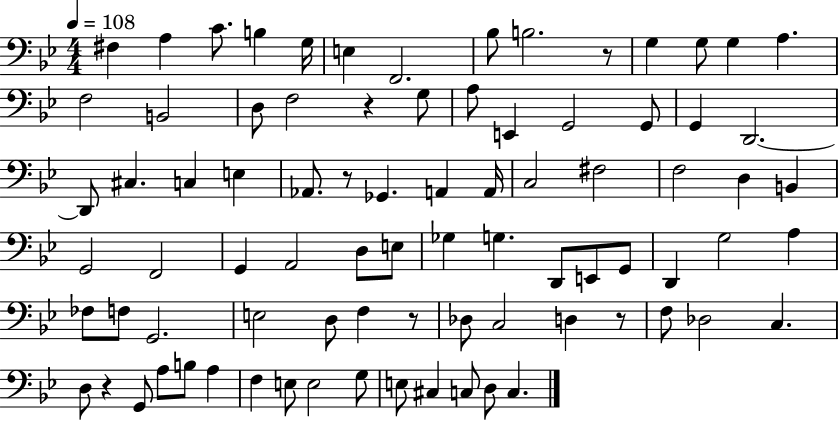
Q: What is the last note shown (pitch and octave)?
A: C3